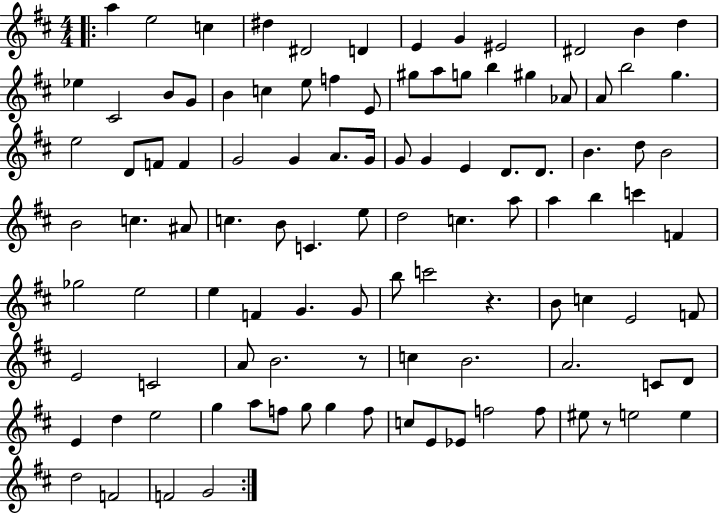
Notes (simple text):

A5/q E5/h C5/q D#5/q D#4/h D4/q E4/q G4/q E#4/h D#4/h B4/q D5/q Eb5/q C#4/h B4/e G4/e B4/q C5/q E5/e F5/q E4/e G#5/e A5/e G5/e B5/q G#5/q Ab4/e A4/e B5/h G5/q. E5/h D4/e F4/e F4/q G4/h G4/q A4/e. G4/s G4/e G4/q E4/q D4/e. D4/e. B4/q. D5/e B4/h B4/h C5/q. A#4/e C5/q. B4/e C4/q. E5/e D5/h C5/q. A5/e A5/q B5/q C6/q F4/q Gb5/h E5/h E5/q F4/q G4/q. G4/e B5/e C6/h R/q. B4/e C5/q E4/h F4/e E4/h C4/h A4/e B4/h. R/e C5/q B4/h. A4/h. C4/e D4/e E4/q D5/q E5/h G5/q A5/e F5/e G5/e G5/q F5/e C5/e E4/e Eb4/e F5/h F5/e E#5/e R/e E5/h E5/q D5/h F4/h F4/h G4/h